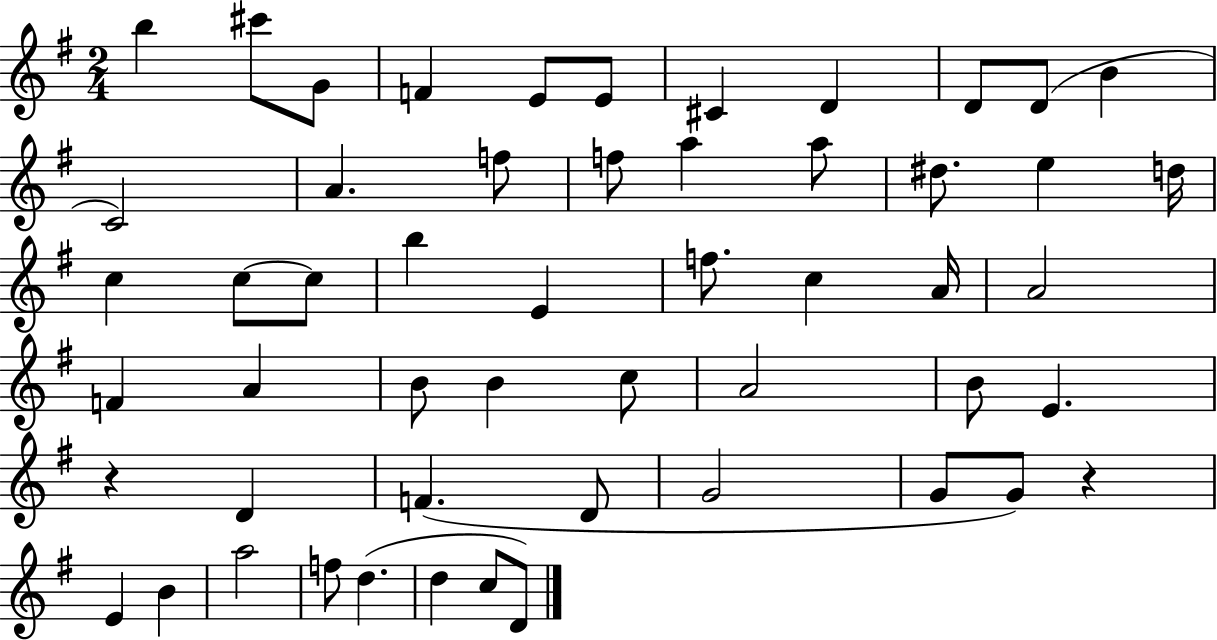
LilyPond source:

{
  \clef treble
  \numericTimeSignature
  \time 2/4
  \key g \major
  b''4 cis'''8 g'8 | f'4 e'8 e'8 | cis'4 d'4 | d'8 d'8( b'4 | \break c'2) | a'4. f''8 | f''8 a''4 a''8 | dis''8. e''4 d''16 | \break c''4 c''8~ c''8 | b''4 e'4 | f''8. c''4 a'16 | a'2 | \break f'4 a'4 | b'8 b'4 c''8 | a'2 | b'8 e'4. | \break r4 d'4 | f'4.( d'8 | g'2 | g'8 g'8) r4 | \break e'4 b'4 | a''2 | f''8 d''4.( | d''4 c''8 d'8) | \break \bar "|."
}